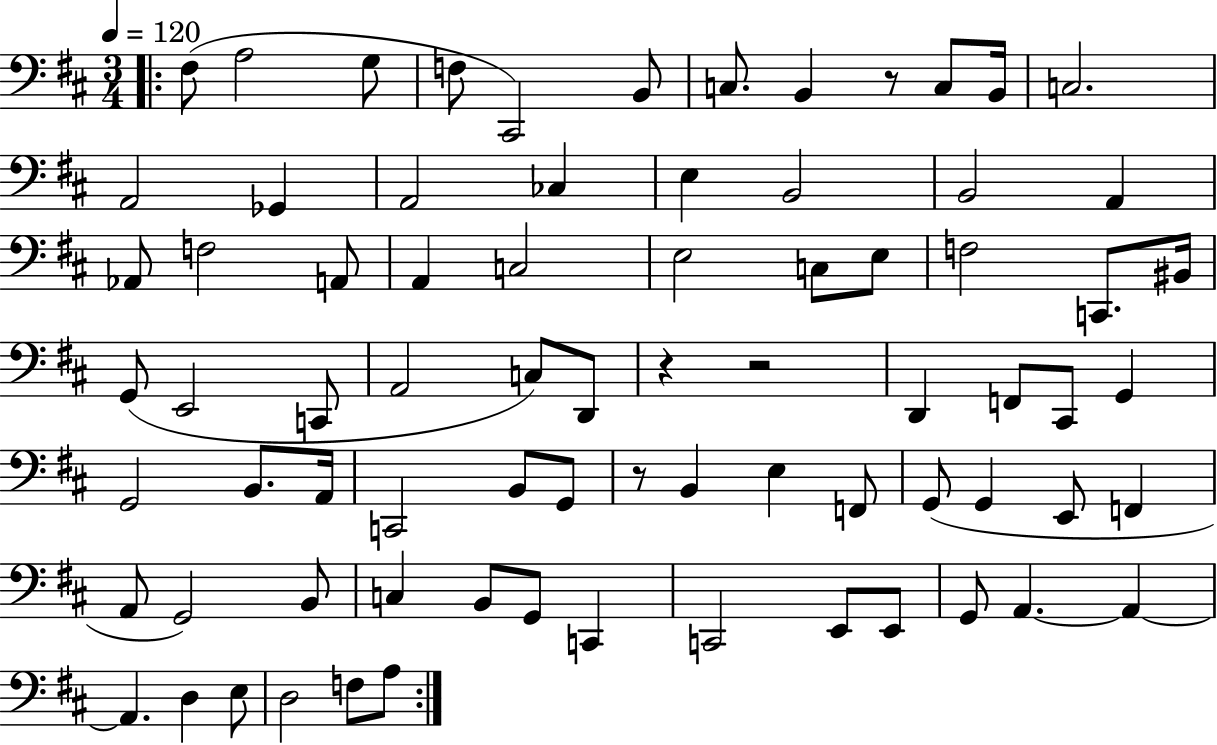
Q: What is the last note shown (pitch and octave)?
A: A3